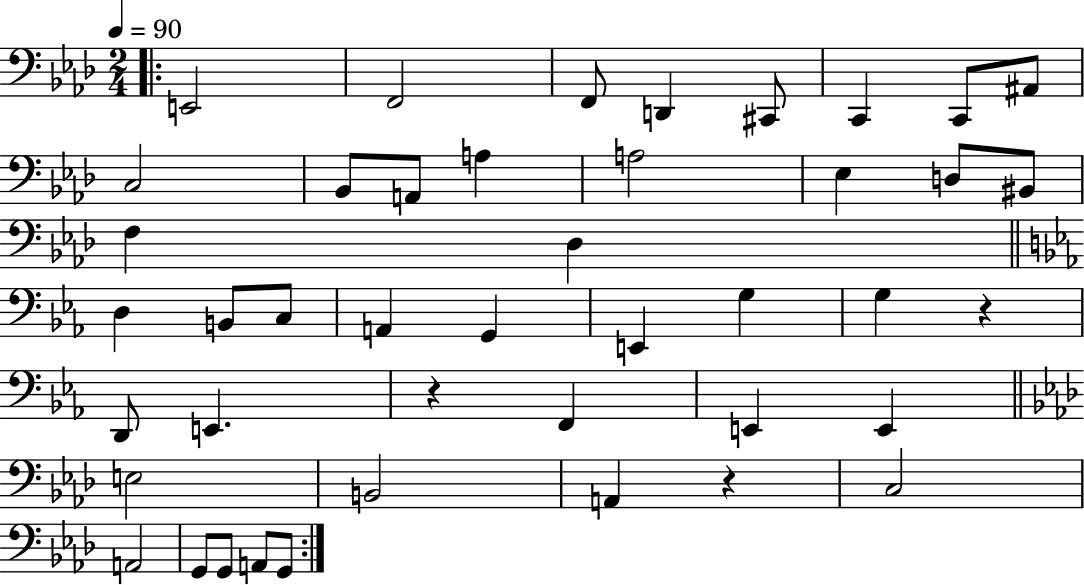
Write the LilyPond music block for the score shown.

{
  \clef bass
  \numericTimeSignature
  \time 2/4
  \key aes \major
  \tempo 4 = 90
  \repeat volta 2 { \bar ".|:" e,2 | f,2 | f,8 d,4 cis,8 | c,4 c,8 ais,8 | \break c2 | bes,8 a,8 a4 | a2 | ees4 d8 bis,8 | \break f4 des4 | \bar "||" \break \key ees \major d4 b,8 c8 | a,4 g,4 | e,4 g4 | g4 r4 | \break d,8 e,4. | r4 f,4 | e,4 e,4 | \bar "||" \break \key aes \major e2 | b,2 | a,4 r4 | c2 | \break a,2 | g,8 g,8 a,8 g,8 | }
}